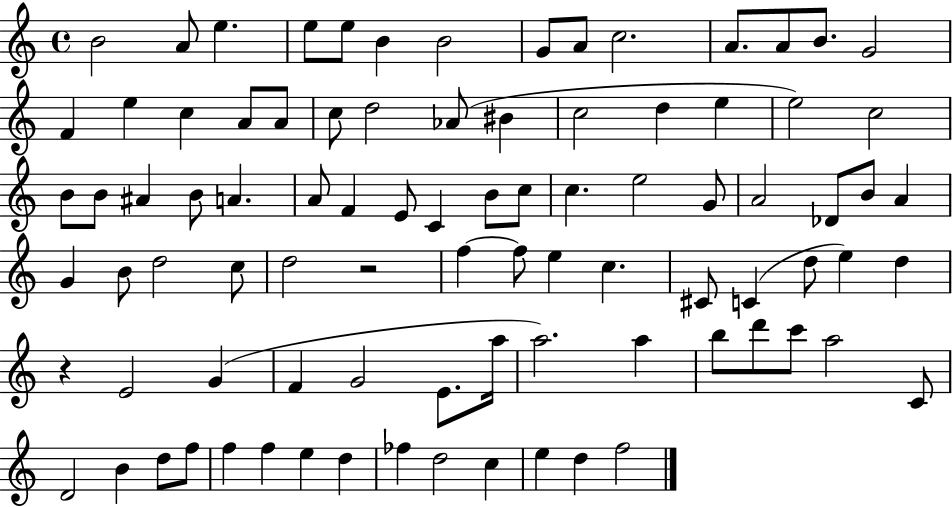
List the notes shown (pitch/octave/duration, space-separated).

B4/h A4/e E5/q. E5/e E5/e B4/q B4/h G4/e A4/e C5/h. A4/e. A4/e B4/e. G4/h F4/q E5/q C5/q A4/e A4/e C5/e D5/h Ab4/e B#4/q C5/h D5/q E5/q E5/h C5/h B4/e B4/e A#4/q B4/e A4/q. A4/e F4/q E4/e C4/q B4/e C5/e C5/q. E5/h G4/e A4/h Db4/e B4/e A4/q G4/q B4/e D5/h C5/e D5/h R/h F5/q F5/e E5/q C5/q. C#4/e C4/q D5/e E5/q D5/q R/q E4/h G4/q F4/q G4/h E4/e. A5/s A5/h. A5/q B5/e D6/e C6/e A5/h C4/e D4/h B4/q D5/e F5/e F5/q F5/q E5/q D5/q Fb5/q D5/h C5/q E5/q D5/q F5/h